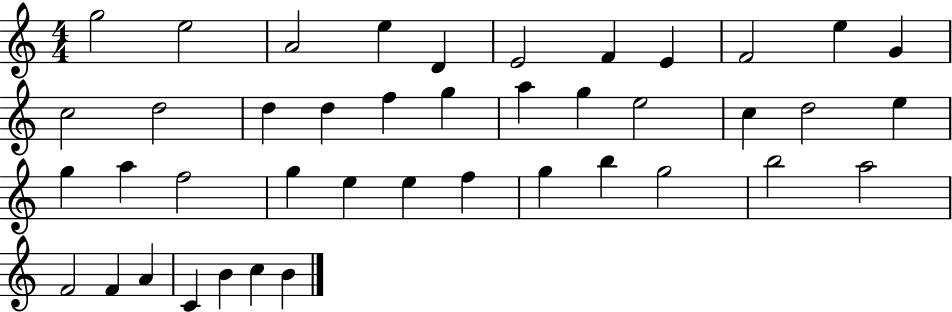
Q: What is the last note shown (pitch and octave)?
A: B4